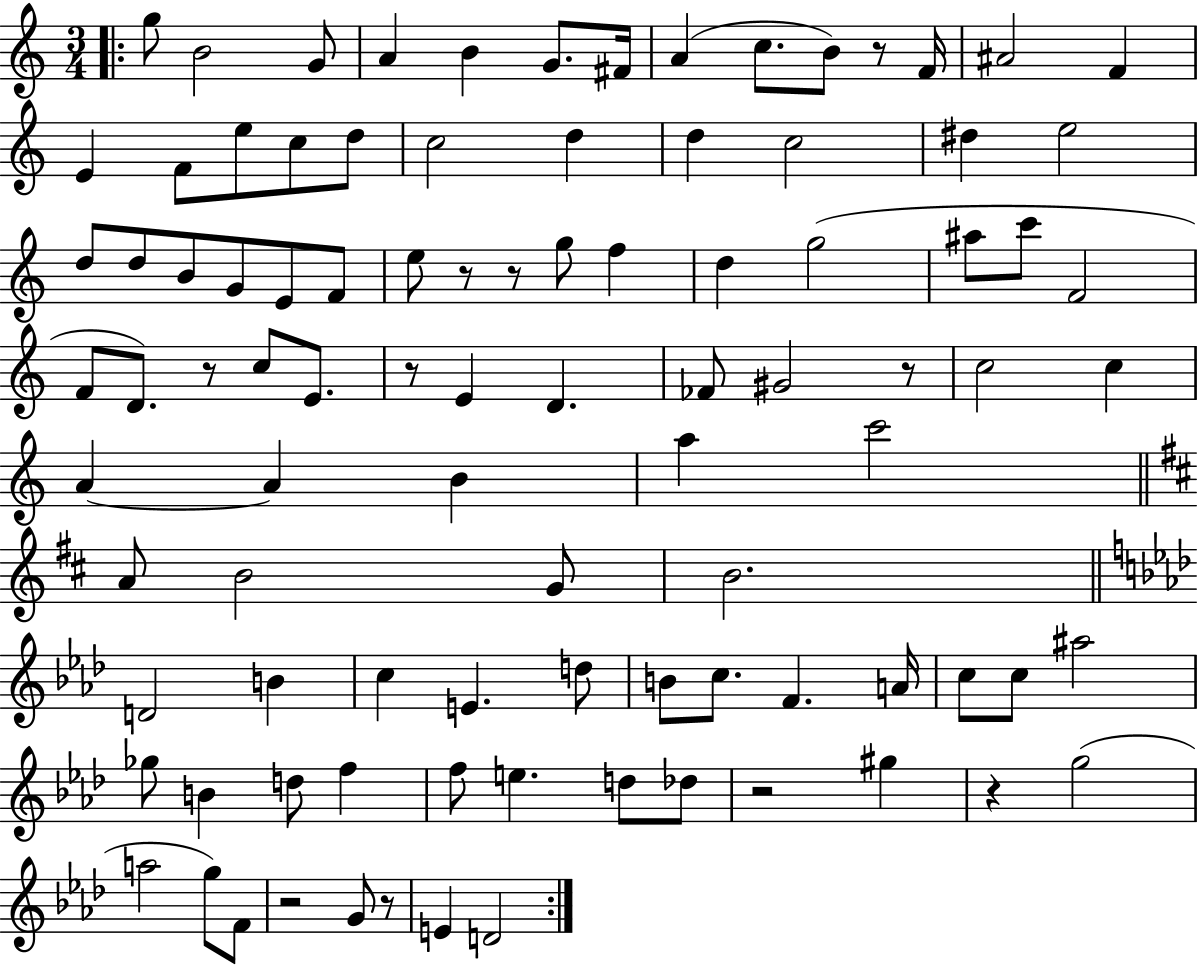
{
  \clef treble
  \numericTimeSignature
  \time 3/4
  \key c \major
  \repeat volta 2 { \bar ".|:" g''8 b'2 g'8 | a'4 b'4 g'8. fis'16 | a'4( c''8. b'8) r8 f'16 | ais'2 f'4 | \break e'4 f'8 e''8 c''8 d''8 | c''2 d''4 | d''4 c''2 | dis''4 e''2 | \break d''8 d''8 b'8 g'8 e'8 f'8 | e''8 r8 r8 g''8 f''4 | d''4 g''2( | ais''8 c'''8 f'2 | \break f'8 d'8.) r8 c''8 e'8. | r8 e'4 d'4. | fes'8 gis'2 r8 | c''2 c''4 | \break a'4~ a'4 b'4 | a''4 c'''2 | \bar "||" \break \key d \major a'8 b'2 g'8 | b'2. | \bar "||" \break \key f \minor d'2 b'4 | c''4 e'4. d''8 | b'8 c''8. f'4. a'16 | c''8 c''8 ais''2 | \break ges''8 b'4 d''8 f''4 | f''8 e''4. d''8 des''8 | r2 gis''4 | r4 g''2( | \break a''2 g''8) f'8 | r2 g'8 r8 | e'4 d'2 | }
}